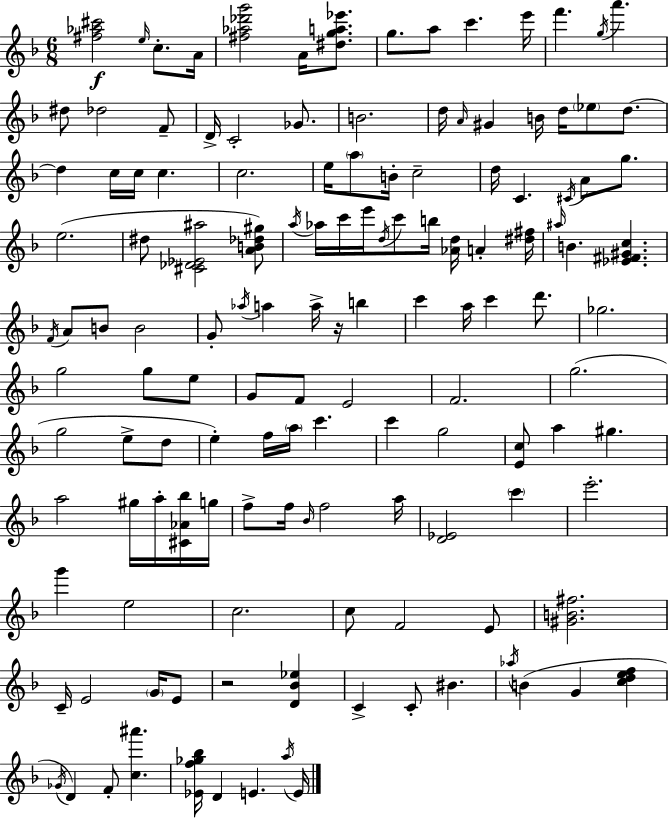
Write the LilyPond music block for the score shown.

{
  \clef treble
  \numericTimeSignature
  \time 6/8
  \key f \major
  <fis'' aes'' cis'''>2\f \grace { e''16 } c''8.-. a'16 | <fis'' aes'' des''' g'''>2 a'16 <dis'' g'' a'' ees'''>8. | g''8. a''8 c'''4. e'''16 | f'''4. \acciaccatura { g''16 } a'''4. | \break dis''8 des''2 f'8-- | d'16-> c'2-. ges'8. | b'2. | d''16 \grace { a'16 } gis'4 b'16 d''16 \parenthesize ees''8 d''8.~ | \break d''4 c''16 c''16 c''4. | c''2. | e''16 \parenthesize a''8 b'16-. c''2-- | d''16 c'4. \acciaccatura { cis'16 } a'8 g''8. | \break e''2.( | dis''8 <cis' des' ees' ais''>2 <a' b' des'' gis''>8) | \acciaccatura { a''16 } aes''16 c'''16 e'''16 \acciaccatura { d''16 } c'''8 b''16 <aes' d''>16 a'4-. <dis'' fis''>16 | \grace { ais''16 } b'4. <ees' fis' gis' c''>4. | \break \acciaccatura { f'16 } a'8 b'8 b'2 | g'8-. \acciaccatura { aes''16 } a''4 a''16-> r16 b''4 | c'''4 a''16 c'''4 d'''8. | ges''2. | \break g''2 g''8 e''8 | g'8 f'8 e'2 | f'2. | g''2.( | \break g''2 e''8-> d''8 | e''4-.) f''16 \parenthesize a''16 c'''4. | c'''4 g''2 | <e' c''>8 a''4 gis''4. | \break a''2 gis''16 a''16-. <cis' aes' bes''>16 g''16 | f''8-> f''16 \grace { bes'16 } f''2 a''16 | <d' ees'>2 \parenthesize c'''4 | e'''2.-. | \break g'''4 e''2 | c''2. | c''8 f'2 e'8 | <gis' b' fis''>2. | \break c'16-- e'2 \parenthesize g'16 e'8 | r2 <d' bes' ees''>4 | c'4-> c'8-. bis'4. | \acciaccatura { aes''16 } b'4( g'4 <c'' d'' e'' f''>4 | \break \acciaccatura { ges'16 } d'4) f'8-. <c'' ais'''>4. | <ees' f'' ges'' bes''>16 d'4 e'4. \acciaccatura { a''16 } e'16 | \bar "|."
}